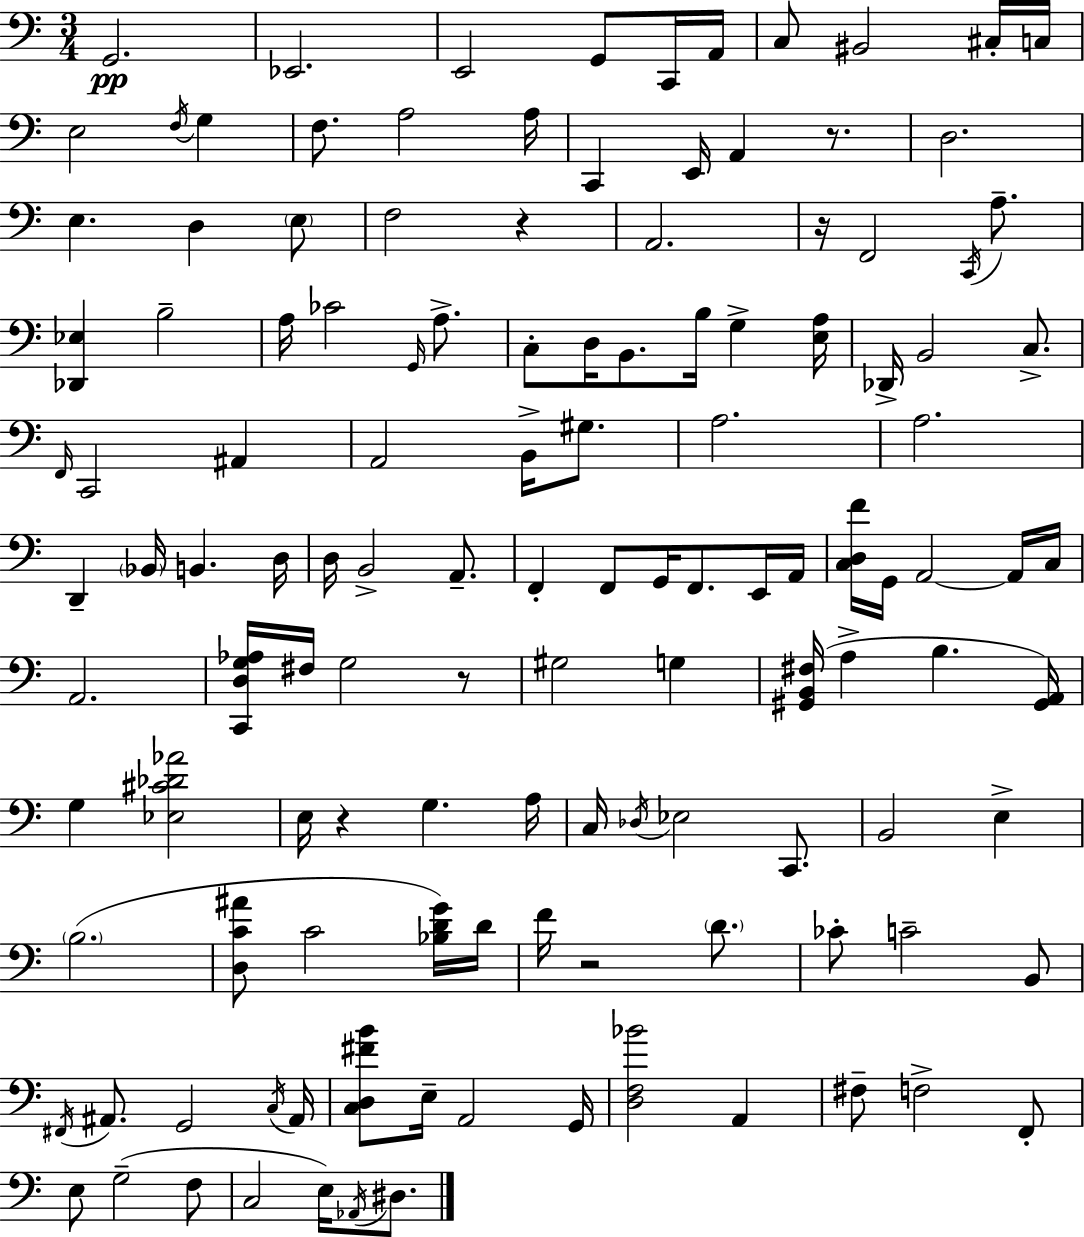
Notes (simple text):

G2/h. Eb2/h. E2/h G2/e C2/s A2/s C3/e B#2/h C#3/s C3/s E3/h {F3/s} G3/q F3/e. A3/h A3/s C2/q E2/s A2/q R/e. D3/h. E3/q. D3/q E3/e F3/h R/q A2/h. R/s F2/h {C2/s} A3/e. [Db2,Eb3]/q B3/h A3/s Cb4/h {G2/s} A3/e. C3/e D3/s B2/e. B3/s G3/q [E3,A3]/s Db2/s B2/h C3/e. {F2/s} C2/h A#2/q A2/h B2/s G#3/e. A3/h. A3/h. D2/q Bb2/s B2/q. D3/s D3/s B2/h A2/e. F2/q F2/e G2/s F2/e. E2/s A2/s [C3,D3,F4]/s G2/s A2/h A2/s C3/s A2/h. [C2,D3,G3,Ab3]/s F#3/s G3/h R/e G#3/h G3/q [G#2,B2,F#3]/s A3/q B3/q. [G#2,A2]/s G3/q [Eb3,C#4,Db4,Ab4]/h E3/s R/q G3/q. A3/s C3/s {Db3/s} Eb3/h C2/e. B2/h E3/q B3/h. [D3,C4,A#4]/e C4/h [Bb3,D4,G4]/s D4/s F4/s R/h D4/e. Cb4/e C4/h B2/e {F#2/s} A#2/e. G2/h {C3/s} A#2/s [C3,D3,F#4,B4]/e E3/s A2/h G2/s [D3,F3,Bb4]/h A2/q F#3/e F3/h F2/e E3/e G3/h F3/e C3/h E3/s {Ab2/s} D#3/e.